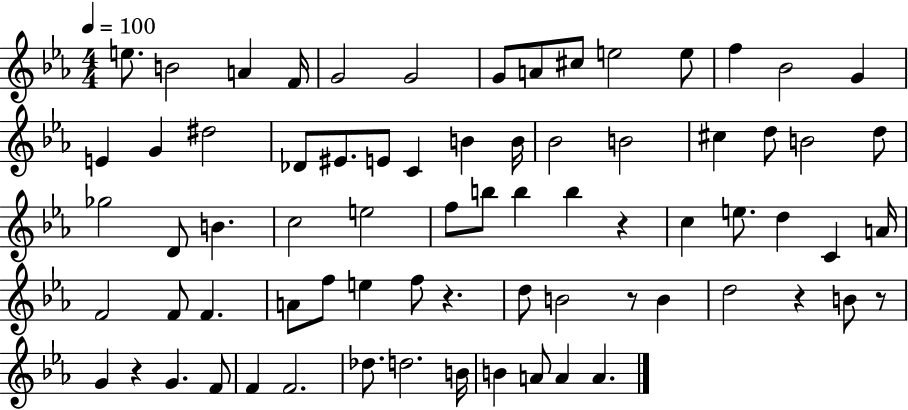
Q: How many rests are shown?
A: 6